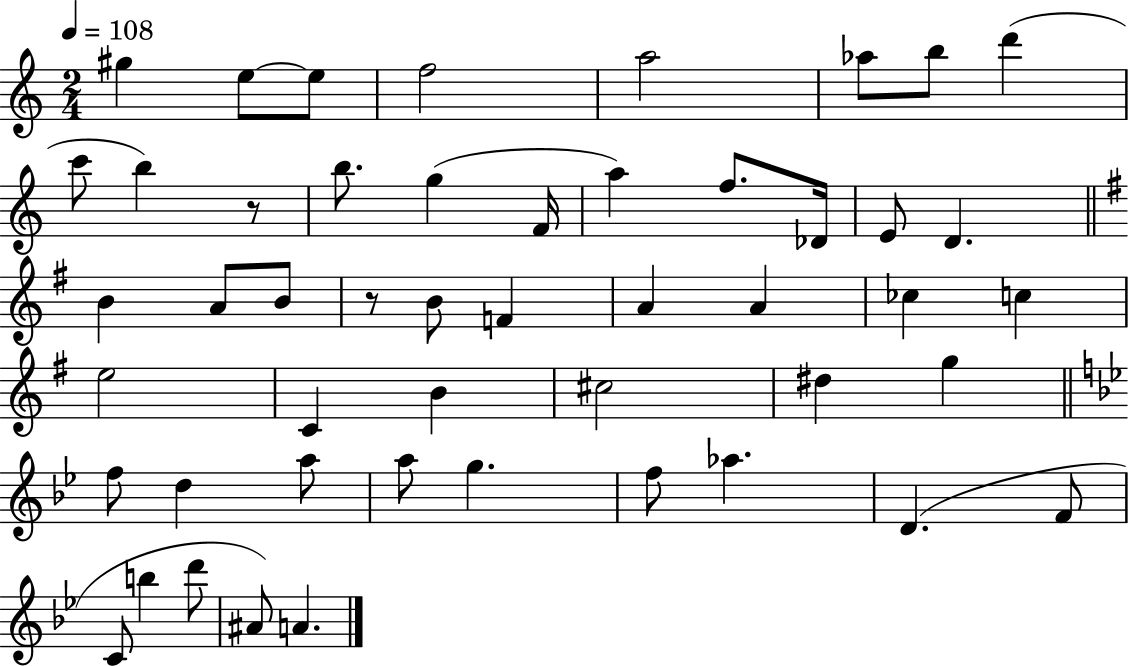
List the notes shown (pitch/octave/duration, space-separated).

G#5/q E5/e E5/e F5/h A5/h Ab5/e B5/e D6/q C6/e B5/q R/e B5/e. G5/q F4/s A5/q F5/e. Db4/s E4/e D4/q. B4/q A4/e B4/e R/e B4/e F4/q A4/q A4/q Cb5/q C5/q E5/h C4/q B4/q C#5/h D#5/q G5/q F5/e D5/q A5/e A5/e G5/q. F5/e Ab5/q. D4/q. F4/e C4/e B5/q D6/e A#4/e A4/q.